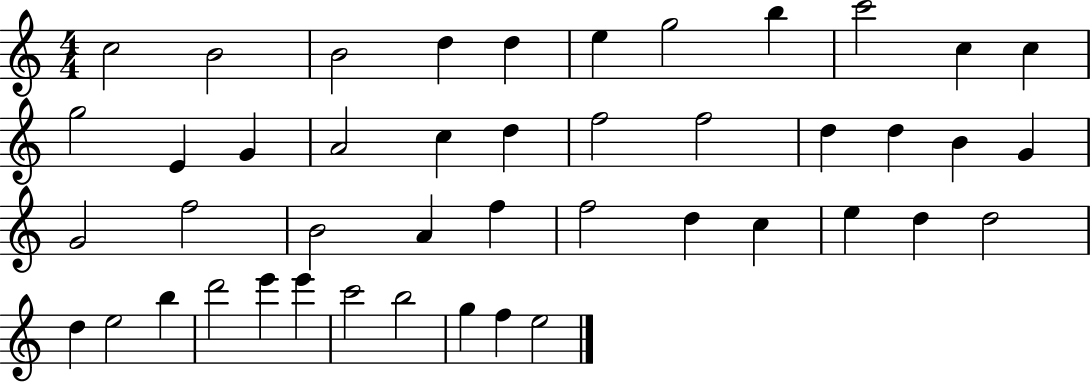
C5/h B4/h B4/h D5/q D5/q E5/q G5/h B5/q C6/h C5/q C5/q G5/h E4/q G4/q A4/h C5/q D5/q F5/h F5/h D5/q D5/q B4/q G4/q G4/h F5/h B4/h A4/q F5/q F5/h D5/q C5/q E5/q D5/q D5/h D5/q E5/h B5/q D6/h E6/q E6/q C6/h B5/h G5/q F5/q E5/h